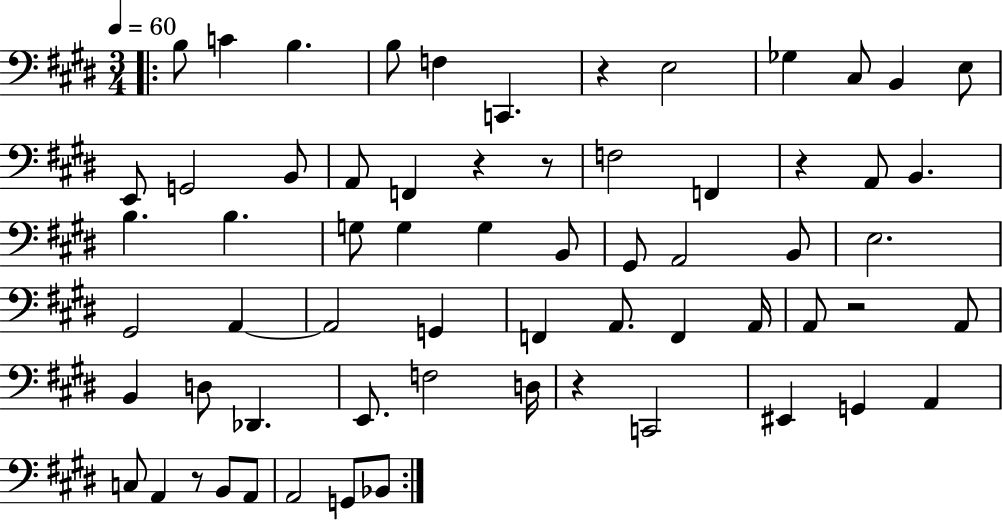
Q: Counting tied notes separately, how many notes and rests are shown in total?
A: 64